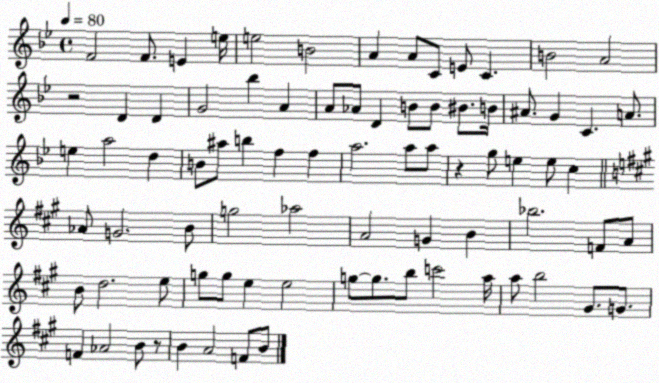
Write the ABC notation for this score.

X:1
T:
M:C
L:1/8
Q:1/4=80
K:Bb
F4 F3/2 =E2 =e/2 | =e4 =B4 | A2 A C =E C3 | =B4 A4 |
z4 D2 D2 | G4 b2 A2 | A _A D2 =B =B ^B3/2 =B/2 | ^A3/2 G2 C3 =A3/2 |
=e2 a4 d2 | =B ^a =b2 f2 f2 | a6 a a | z2 g =e2 =e c2 ||
K:A
_A =G6 B | =g4 _a4 | A4 =G2 B2 | _b6 =F A |
B d6 e | =g =g e2 e4 | =g- =g3/2 b =c'4 a/2 | a b4 G3/2 =G3/2 |
=F2 _A4 B z | B2 A4 =F B |]